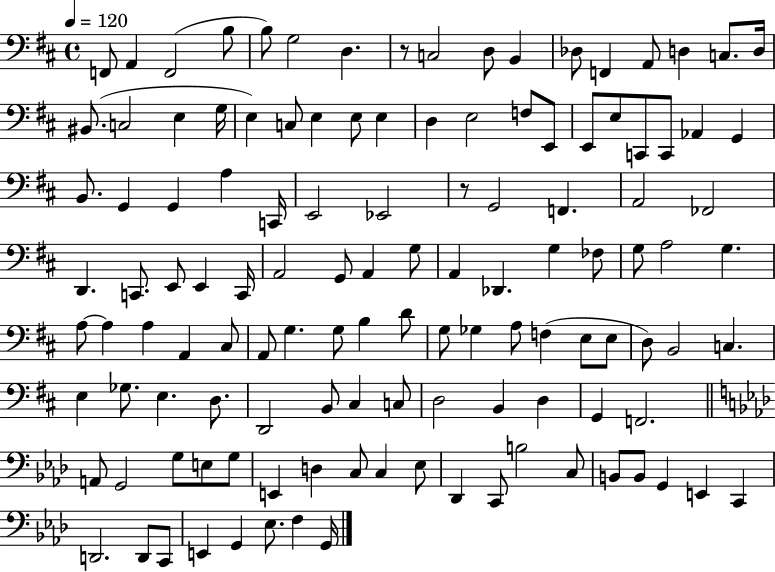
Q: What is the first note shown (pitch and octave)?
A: F2